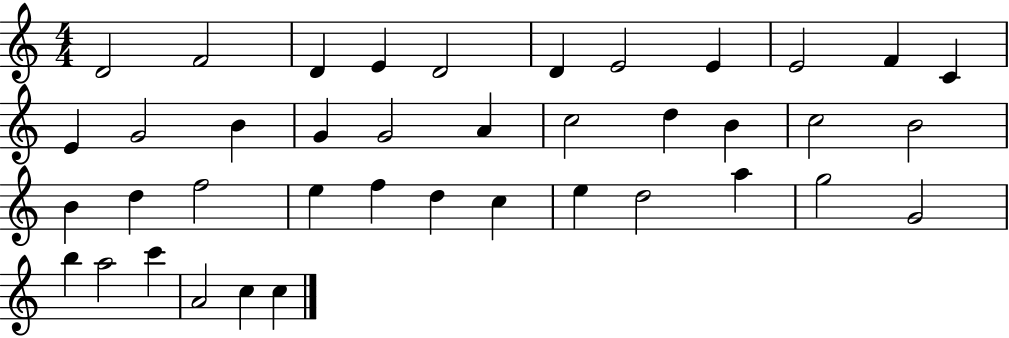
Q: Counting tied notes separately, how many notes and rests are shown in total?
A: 40